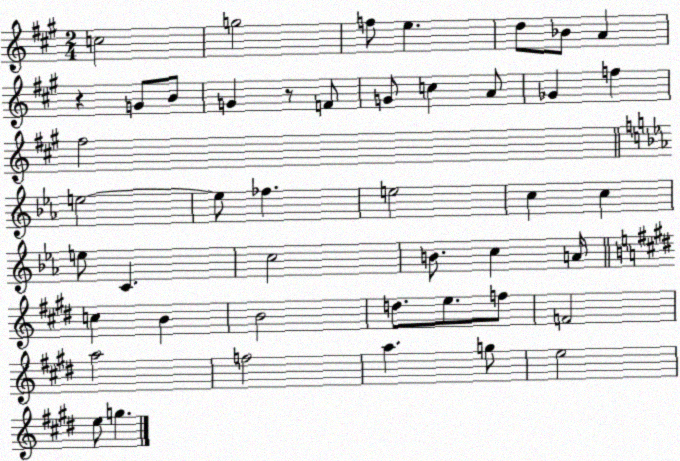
X:1
T:
M:2/4
L:1/8
K:A
=c4 | =g4 | =f e3 | d _B A2 |
z2 =G B | =G2 z =F | =G =c2 A | _G2 =f2 |
f4 ||
K:Eb
=e4- | =e _f3 | =e4 | c2 c2 |
=e C3 | c4 | =B3/2 c2 =A/2 ||
K:E
=c2 B2 | B4 | =d3/2 e3/2 =f | =F4 |
a4 | =f4 | a3 =g | e4 |
e =g3 |]